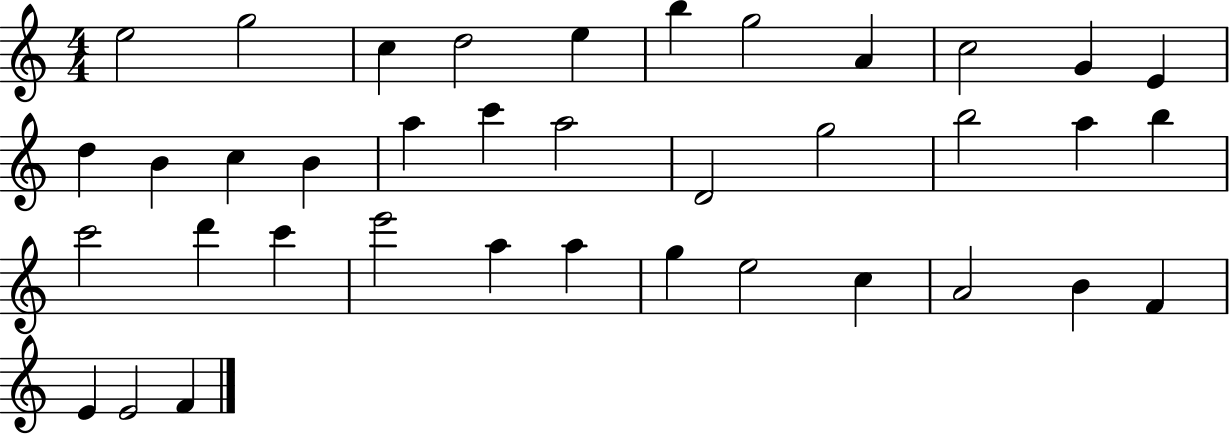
{
  \clef treble
  \numericTimeSignature
  \time 4/4
  \key c \major
  e''2 g''2 | c''4 d''2 e''4 | b''4 g''2 a'4 | c''2 g'4 e'4 | \break d''4 b'4 c''4 b'4 | a''4 c'''4 a''2 | d'2 g''2 | b''2 a''4 b''4 | \break c'''2 d'''4 c'''4 | e'''2 a''4 a''4 | g''4 e''2 c''4 | a'2 b'4 f'4 | \break e'4 e'2 f'4 | \bar "|."
}